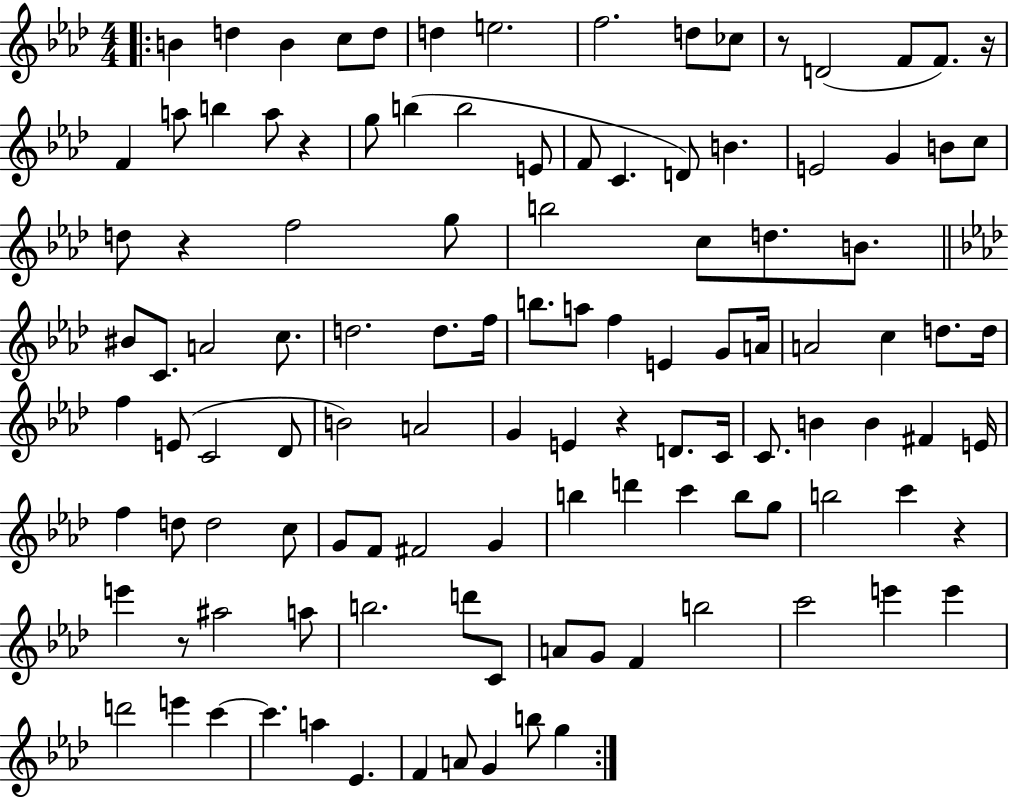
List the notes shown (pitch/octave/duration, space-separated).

B4/q D5/q B4/q C5/e D5/e D5/q E5/h. F5/h. D5/e Cb5/e R/e D4/h F4/e F4/e. R/s F4/q A5/e B5/q A5/e R/q G5/e B5/q B5/h E4/e F4/e C4/q. D4/e B4/q. E4/h G4/q B4/e C5/e D5/e R/q F5/h G5/e B5/h C5/e D5/e. B4/e. B#4/e C4/e. A4/h C5/e. D5/h. D5/e. F5/s B5/e. A5/e F5/q E4/q G4/e A4/s A4/h C5/q D5/e. D5/s F5/q E4/e C4/h Db4/e B4/h A4/h G4/q E4/q R/q D4/e. C4/s C4/e. B4/q B4/q F#4/q E4/s F5/q D5/e D5/h C5/e G4/e F4/e F#4/h G4/q B5/q D6/q C6/q B5/e G5/e B5/h C6/q R/q E6/q R/e A#5/h A5/e B5/h. D6/e C4/e A4/e G4/e F4/q B5/h C6/h E6/q E6/q D6/h E6/q C6/q C6/q. A5/q Eb4/q. F4/q A4/e G4/q B5/e G5/q